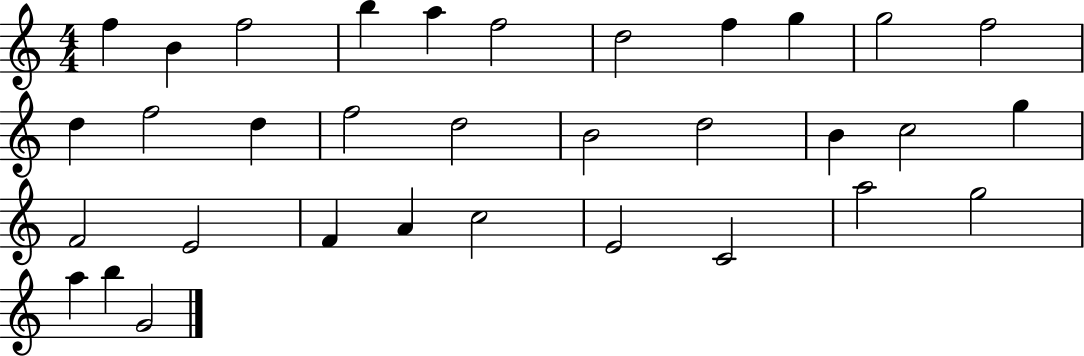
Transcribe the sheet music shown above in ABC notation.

X:1
T:
M:4/4
L:1/8
K:C
f2 B2 f4 | b2 a2 f4 | d4 f2 g2 | g4 f4 |
d2 f4 d2 | f4 d4 | B4 d4 | B2 c4 g2 |
F4 E4 | F2 A2 c4 | E4 C4 | a4 g4 |
a2 b2 G4 |]